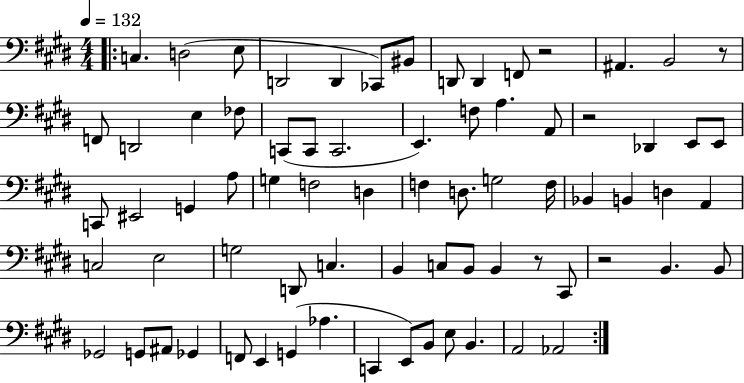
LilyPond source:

{
  \clef bass
  \numericTimeSignature
  \time 4/4
  \key e \major
  \tempo 4 = 132
  \repeat volta 2 { \bar ".|:" c4. d2( e8 | d,2 d,4 ces,8) bis,8 | d,8 d,4 f,8 r2 | ais,4. b,2 r8 | \break f,8 d,2 e4 fes8 | c,8( c,8 c,2. | e,4.) f8 a4. a,8 | r2 des,4 e,8 e,8 | \break c,8 eis,2 g,4 a8 | g4 f2 d4 | f4 d8. g2 f16 | bes,4 b,4 d4 a,4 | \break c2 e2 | g2 d,8 c4. | b,4 c8 b,8 b,4 r8 cis,8 | r2 b,4. b,8 | \break ges,2 g,8 ais,8 ges,4 | f,8 e,4 g,4( aes4. | c,4 e,8) b,8 e8 b,4. | a,2 aes,2 | \break }
}